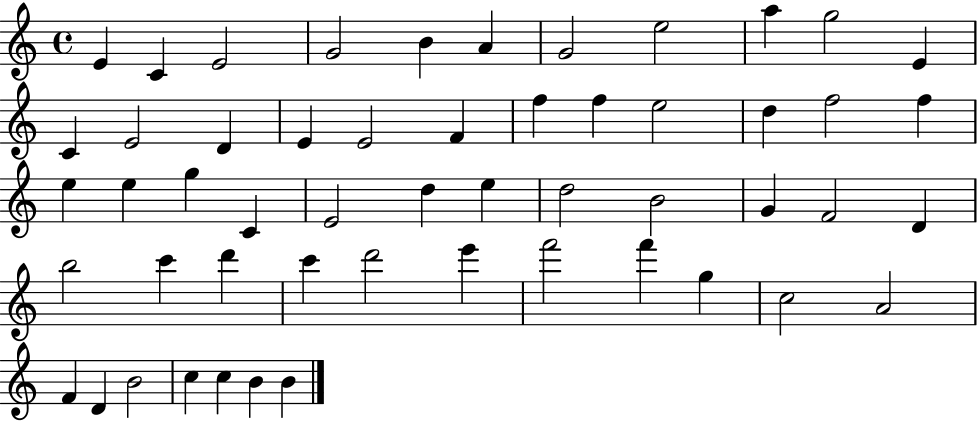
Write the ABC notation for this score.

X:1
T:
M:C
L:1/8
K:C
E2 C2 E4 | G4 B2 A2 | G4 e4 | a2 g4 E2 |
C2 E4 D2 | E2 E4 F2 | f2 f2 e4 | d2 f4 f2 |
e2 e2 g2 C2 | E4 d2 e2 | d4 B4 | G2 F4 D2 |
b4 c'2 d'2 | c'2 d'4 e'2 | f'4 f'2 g2 | c4 A4 |
F2 D2 B4 | c2 c2 B2 B2 |]